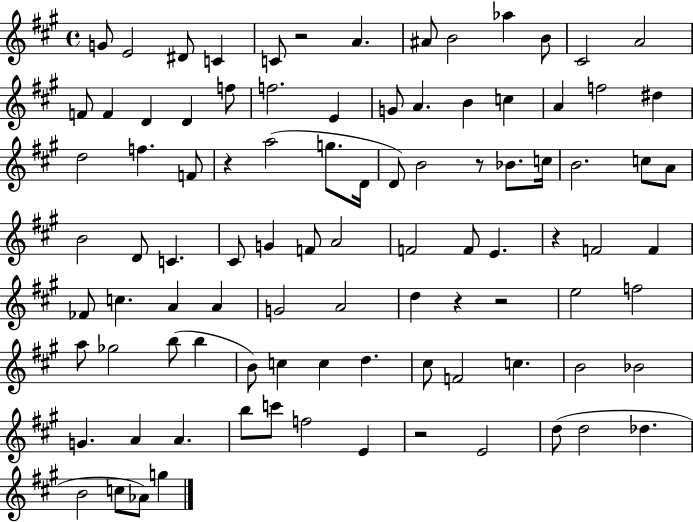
X:1
T:
M:C
L:1/8
K:A
=G E4 ^D =C2 | =C z4 A3 | ^A B4 _a2 B | C4 A4 |
=F =F2 D2 D2 =f | =f6 E2 | =G A3 B2 =c2 | A2 =f4 ^d2 |
d4 =f3 =F | z2 (a4 =g3/2 D/2 | D) B4 z _B3/2 =c/2 | B6 =c A |
B4 D =C3 | C =G2 =F A4 | =F4 =F E3 | z2 =F4 =F2 |
_F =c3 A2 A2 | =G4 A4 | d2 z2 z4 | e4 =f4 |
a _g4 (b b2 | B) =c2 =c2 d3 | c =F4 =c3 | B4 _B4 |
=G3 A2 A3 | b =c' =f4 E2 | z4 E4 | (d d4 _d3 |
B4 =c _A) =g2 |]